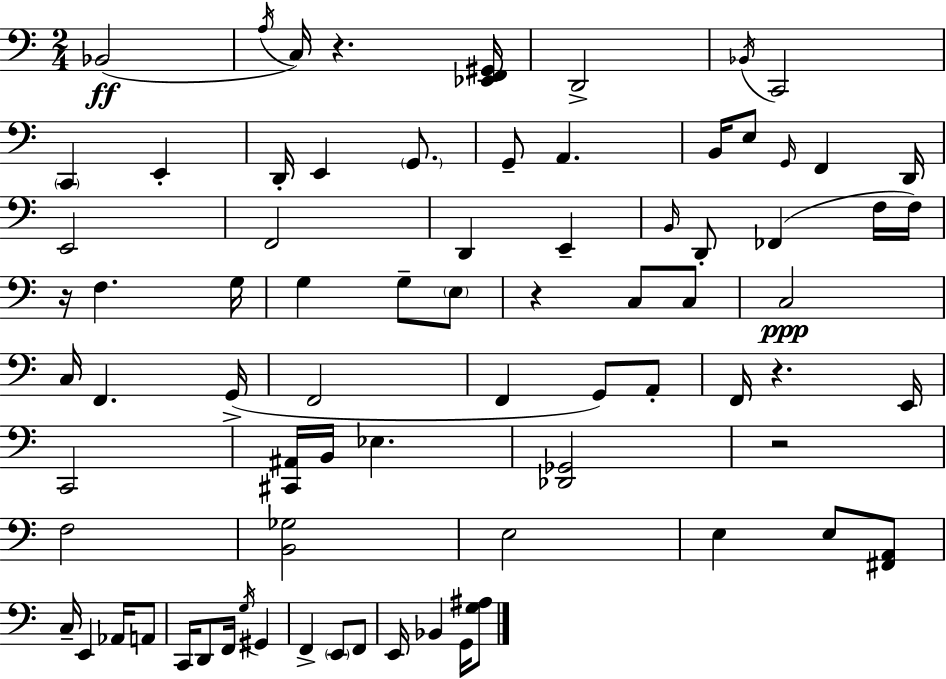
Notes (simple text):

Bb2/h {A3/s} C3/s R/q. [Eb2,F2,G#2]/s D2/h {Bb2/s} C2/h C2/q E2/q D2/s E2/q G2/e. G2/e A2/q. B2/s E3/e {G2/s} F2/q D2/s E2/h F2/h D2/q E2/q {B2/s} D2/e Fb2/q F3/s F3/s R/s F3/q. G3/s G3/q G3/e E3/e R/q C3/e C3/e C3/h C3/s F2/q. G2/s F2/h F2/q G2/e A2/e F2/s R/q. E2/s C2/h [C#2,A#2]/s B2/s Eb3/q. [Db2,Gb2]/h R/h F3/h [B2,Gb3]/h E3/h E3/q E3/e [F#2,A2]/e C3/s E2/q Ab2/s A2/e C2/s D2/e F2/s {G3/s} G#2/q F2/q E2/e F2/e E2/s Bb2/q G2/s [G3,A#3]/e